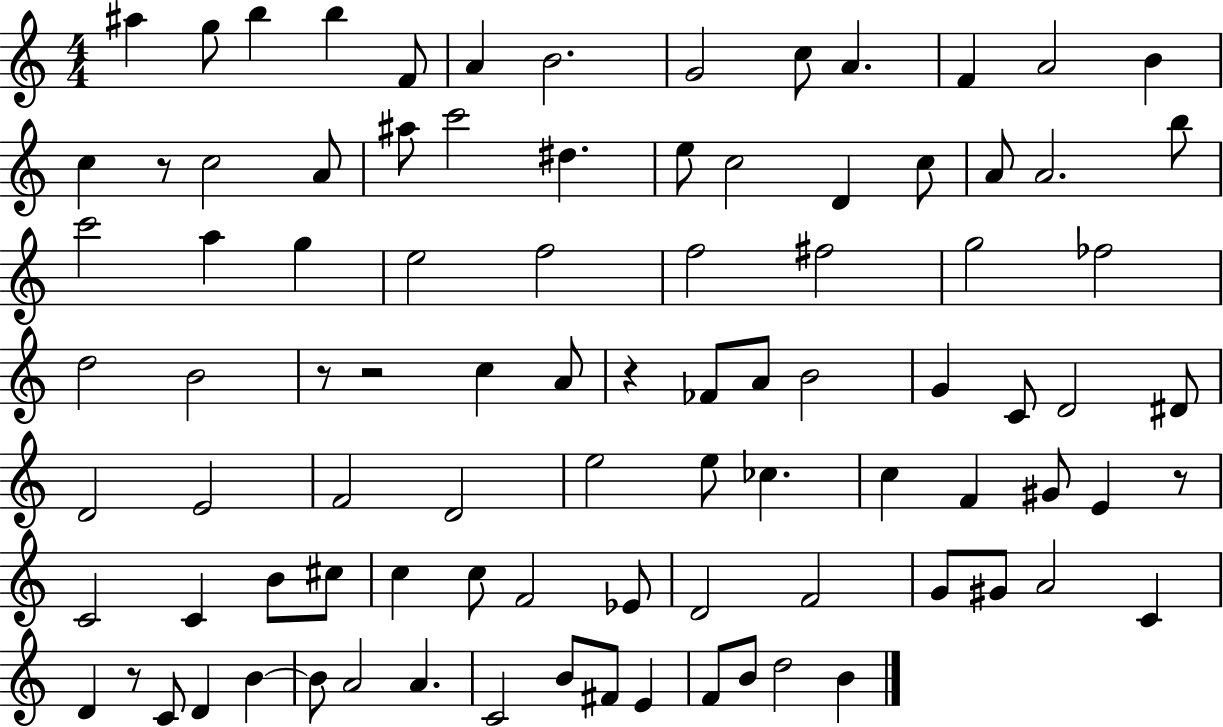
X:1
T:
M:4/4
L:1/8
K:C
^a2 g b2 b2 F | A2 B6 | G4 c A3 | F2 A4 B2 |
c2 z c4 A | ^a c'4 ^d3 | e c4 D2 c | A A6 b |
c'4 a2 g2 | e4 f4 | f4 ^f4 | g4 _f4 |
d4 B4 | z z4 c2 A | z2 _F A B4 | G2 C D4 ^D |
D4 E4 | F4 D4 | e4 e _c3 | c2 F2 ^G E2 z |
C4 C2 B ^c | c2 c F4 _E | D4 F4 | G ^G A4 C2 |
D2 z C D2 B2- | B A4 A3 | C4 B ^F E2 | F B d4 B2 |]